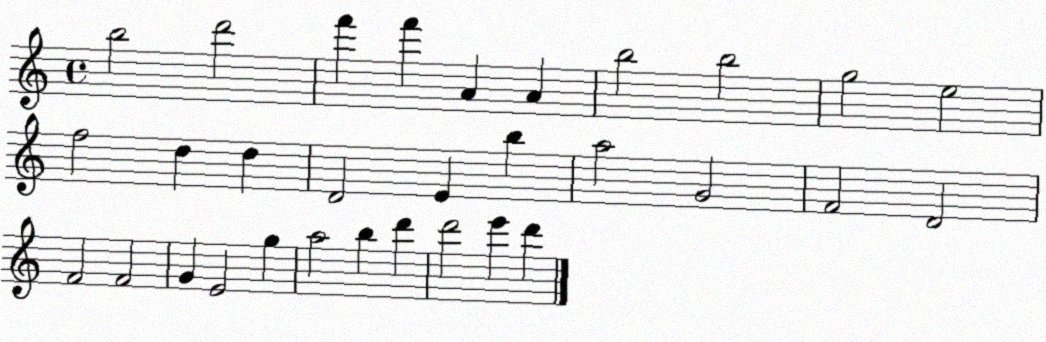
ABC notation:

X:1
T:
M:C
L:1/8
K:C
b4 d'4 | f'2 f'2 A2 A2 | b4 b4 | g4 e4 |
f4 d2 d2 | D4 E2 b2 | a4 G4 | F4 D4 |
F4 F4 | G2 E4 g2 | a4 b2 d'2 | d'4 e'2 d'2 |]